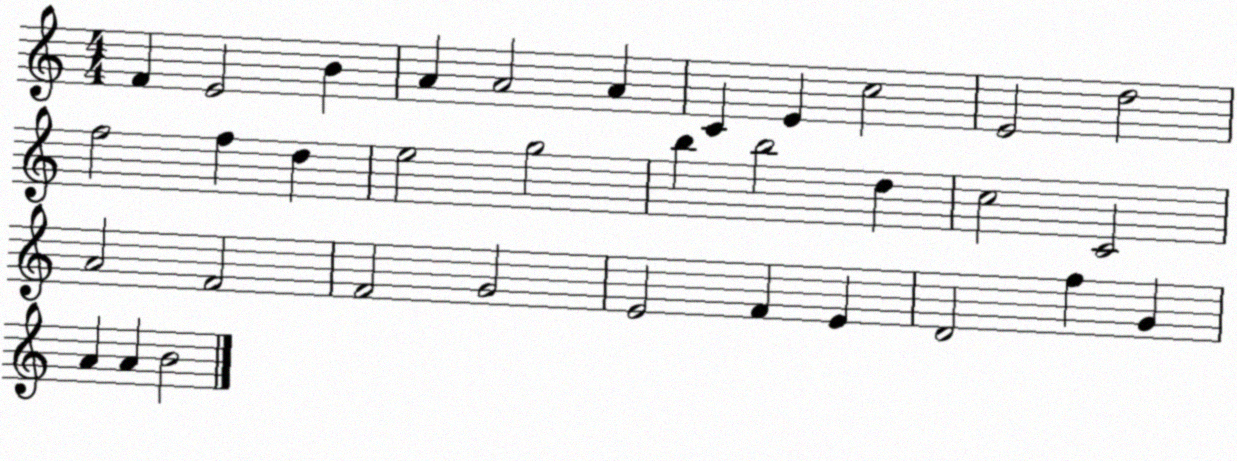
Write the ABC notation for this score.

X:1
T:
M:4/4
L:1/8
K:C
F2 E4 B2 | A2 A4 A2 | C2 E2 c4 | E4 d4 |
f4 f2 d2 | e4 g4 | b2 b4 d2 | c4 C4 |
A4 F4 | F4 G4 | E4 F2 E2 | D4 f2 G2 |
A2 A2 B4 |]